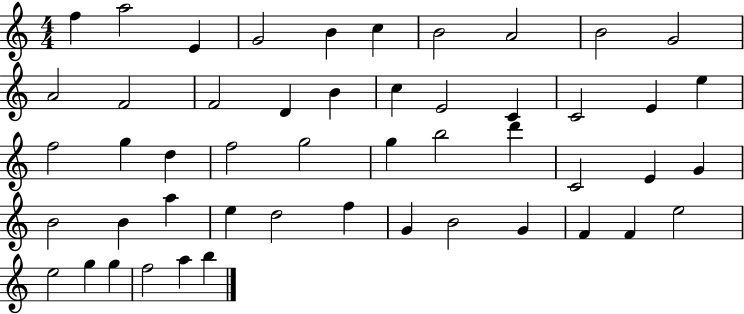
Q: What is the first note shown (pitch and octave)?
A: F5